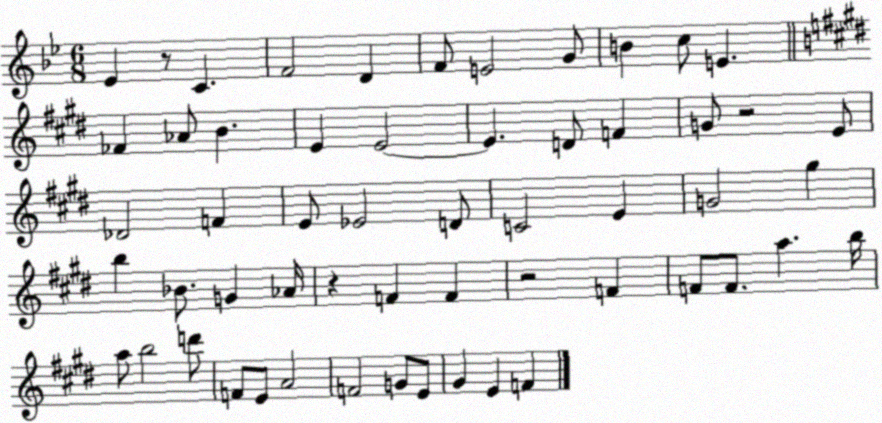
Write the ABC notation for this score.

X:1
T:
M:6/8
L:1/8
K:Bb
E2 z C3 | F4 D2 | F =E4 G | =B2 c =E3 ||
K:E
_F2 _A B3 | E2 E4- | E3 =D =F2 | =G z4 E |
_D4 =F2 | E _E4 =D | =C4 E2 | =G4 ^g2 |
b2 _B3/2 =G2 _A/2 | z2 =F2 =F2 | z4 =F2 | =F =F3/2 a3 b/2 |
a b4 =d' | =F E A4 | =F4 =G E | G2 E2 =F2 |]